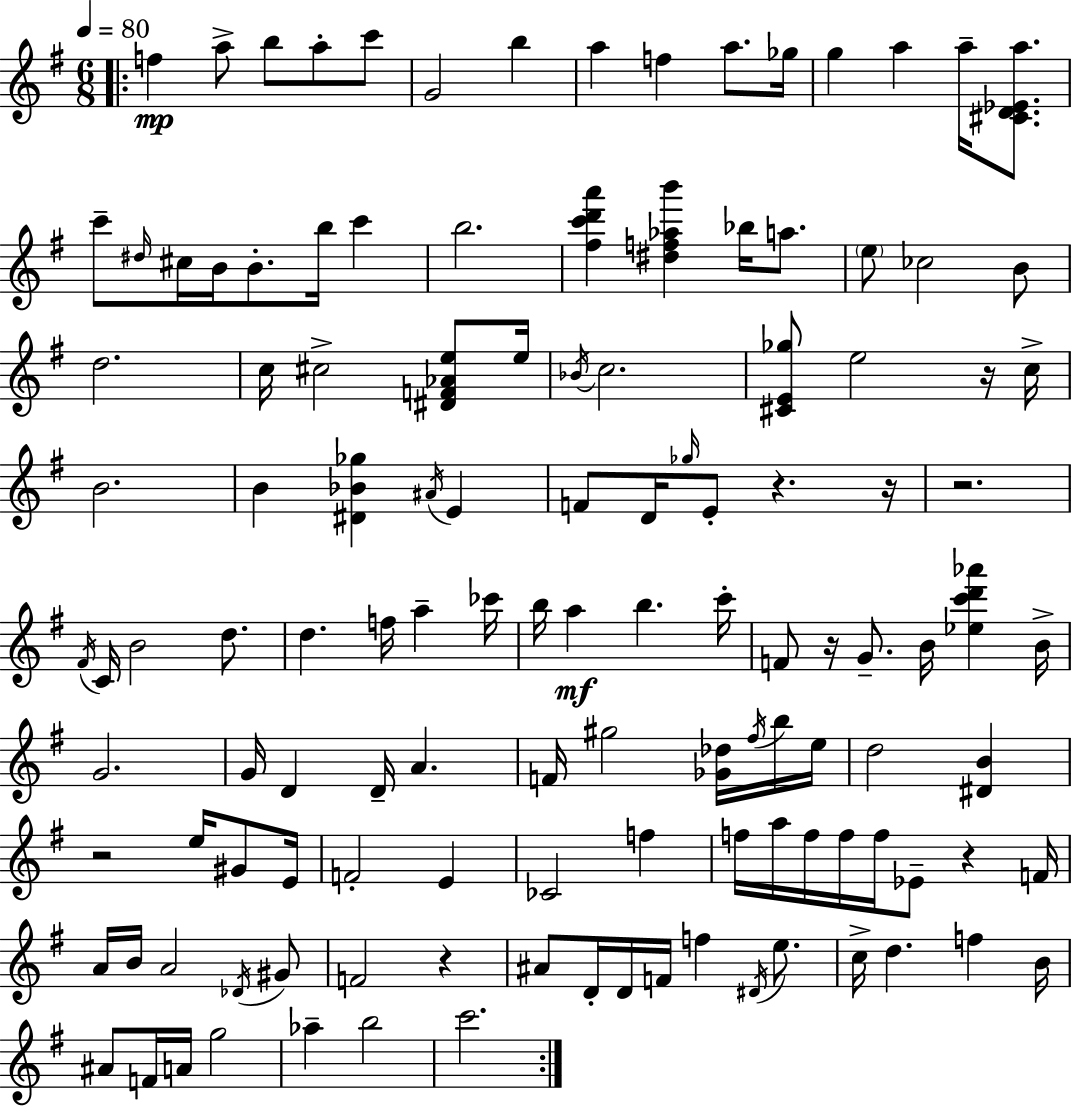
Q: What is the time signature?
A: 6/8